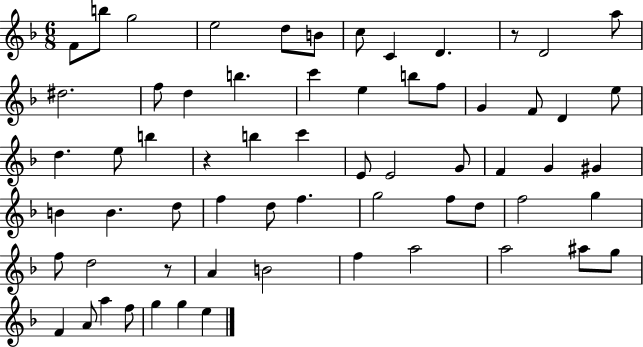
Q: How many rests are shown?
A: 3